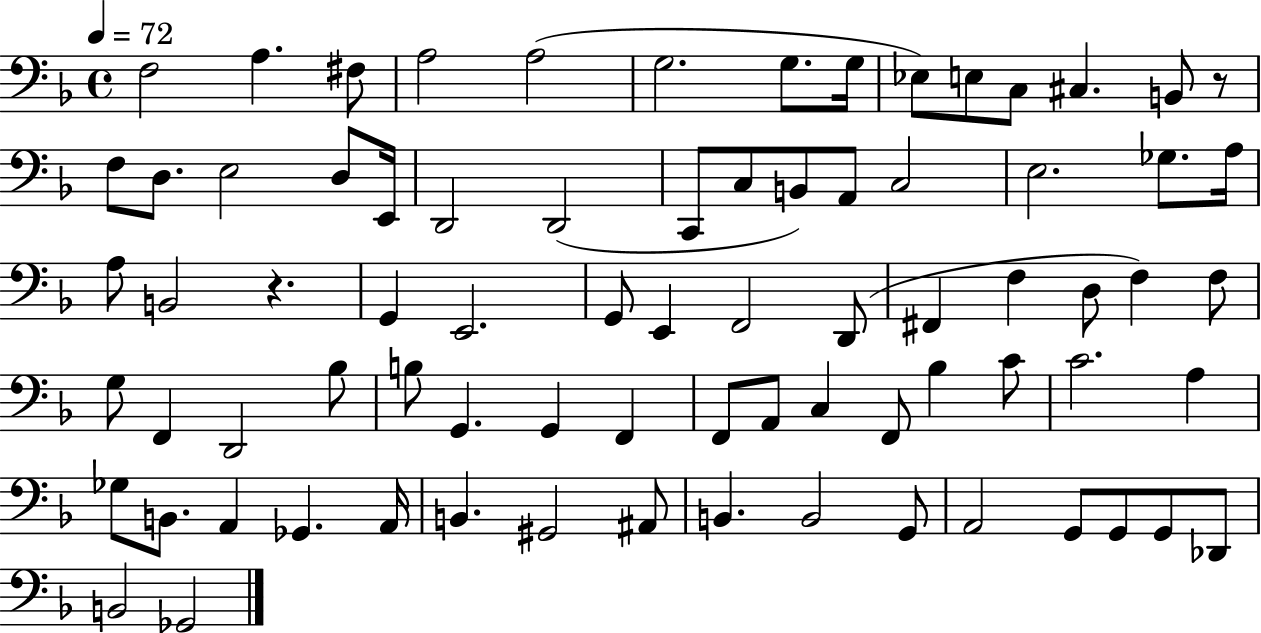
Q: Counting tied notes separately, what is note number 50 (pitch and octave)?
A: F2